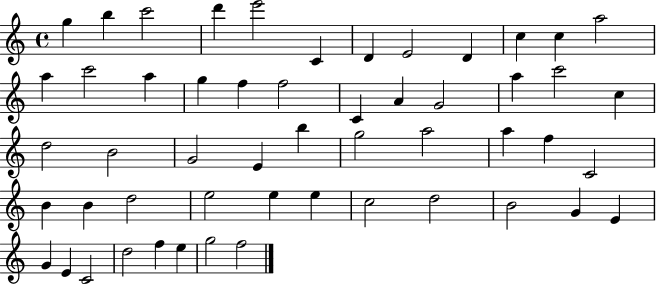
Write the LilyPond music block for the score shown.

{
  \clef treble
  \time 4/4
  \defaultTimeSignature
  \key c \major
  g''4 b''4 c'''2 | d'''4 e'''2 c'4 | d'4 e'2 d'4 | c''4 c''4 a''2 | \break a''4 c'''2 a''4 | g''4 f''4 f''2 | c'4 a'4 g'2 | a''4 c'''2 c''4 | \break d''2 b'2 | g'2 e'4 b''4 | g''2 a''2 | a''4 f''4 c'2 | \break b'4 b'4 d''2 | e''2 e''4 e''4 | c''2 d''2 | b'2 g'4 e'4 | \break g'4 e'4 c'2 | d''2 f''4 e''4 | g''2 f''2 | \bar "|."
}